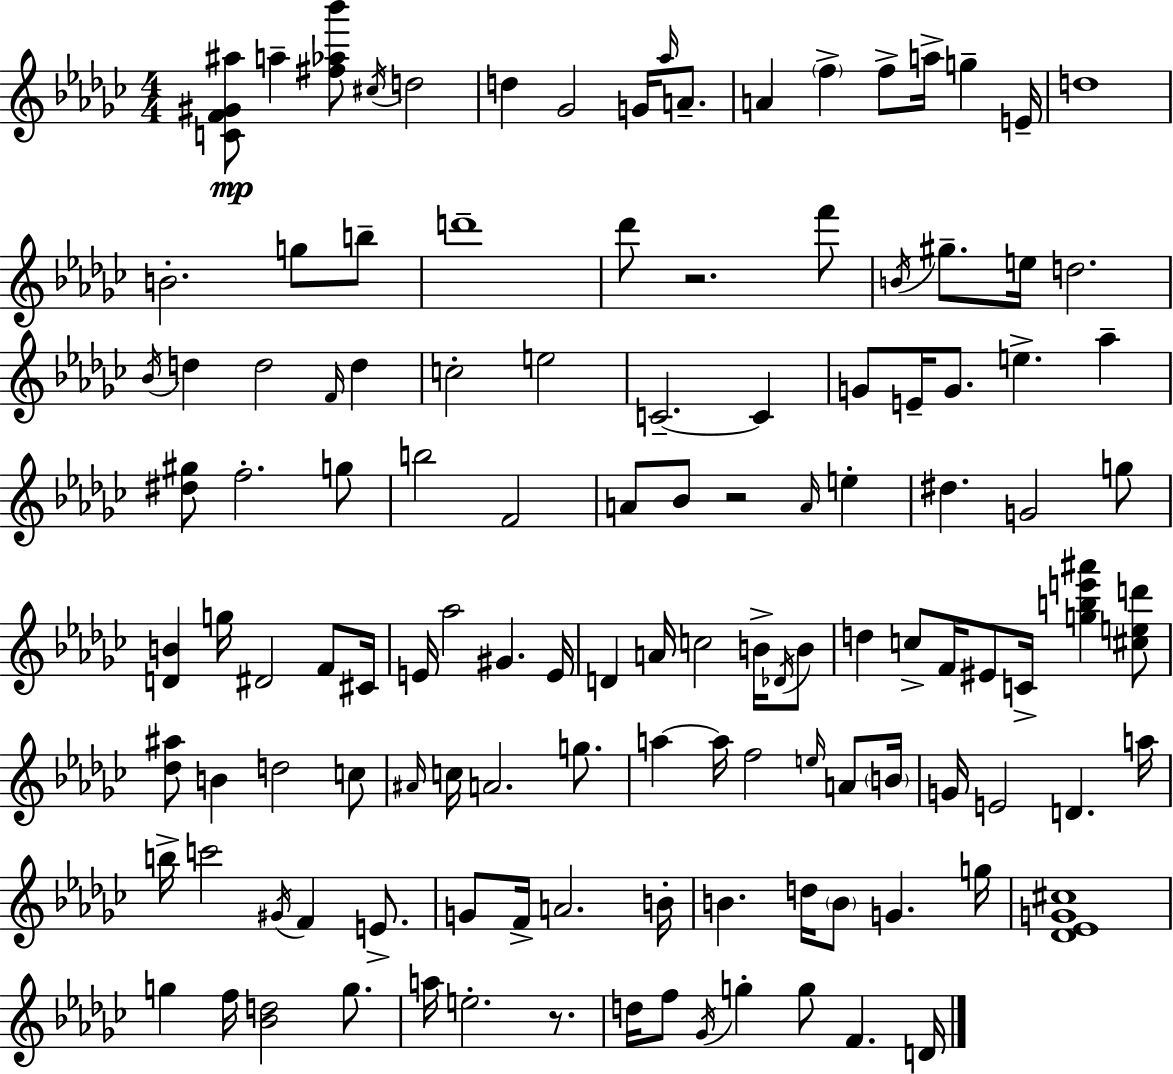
[C4,F4,G#4,A#5]/e A5/q [F#5,Ab5,Bb6]/e {C#5/s} D5/h D5/q Gb4/h G4/s {Ab5/s} A4/e. A4/q F5/q F5/e A5/s G5/q E4/s D5/w B4/h. G5/e B5/e D6/w Db6/e R/h. F6/e {B4/s} G#5/e. E5/s D5/h. {Bb4/s} D5/q D5/h {F4/s} D5/q C5/h E5/h C4/h. C4/q G4/e E4/s G4/e. E5/q. Ab5/q [D#5,G#5]/e F5/h. G5/e B5/h F4/h A4/e Bb4/e R/h {A4/s} E5/q D#5/q. G4/h G5/e [D4,B4]/q G5/s D#4/h F4/e C#4/s E4/s Ab5/h G#4/q. E4/s D4/q A4/s C5/h B4/s {Db4/s} B4/e D5/q C5/e F4/s E#4/e C4/s [G5,B5,E6,A#6]/q [C#5,E5,D6]/e [Db5,A#5]/e B4/q D5/h C5/e {A#4/s} C5/s A4/h. G5/e. A5/q A5/s F5/h {E5/s} A4/e B4/s G4/s E4/h D4/q. A5/s B5/s C6/h {G#4/s} F4/q E4/e. G4/e F4/s A4/h. B4/s B4/q. D5/s B4/e G4/q. G5/s [Db4,Eb4,G4,C#5]/w G5/q F5/s [Bb4,D5]/h G5/e. A5/s E5/h. R/e. D5/s F5/e {Gb4/s} G5/q G5/e F4/q. D4/s